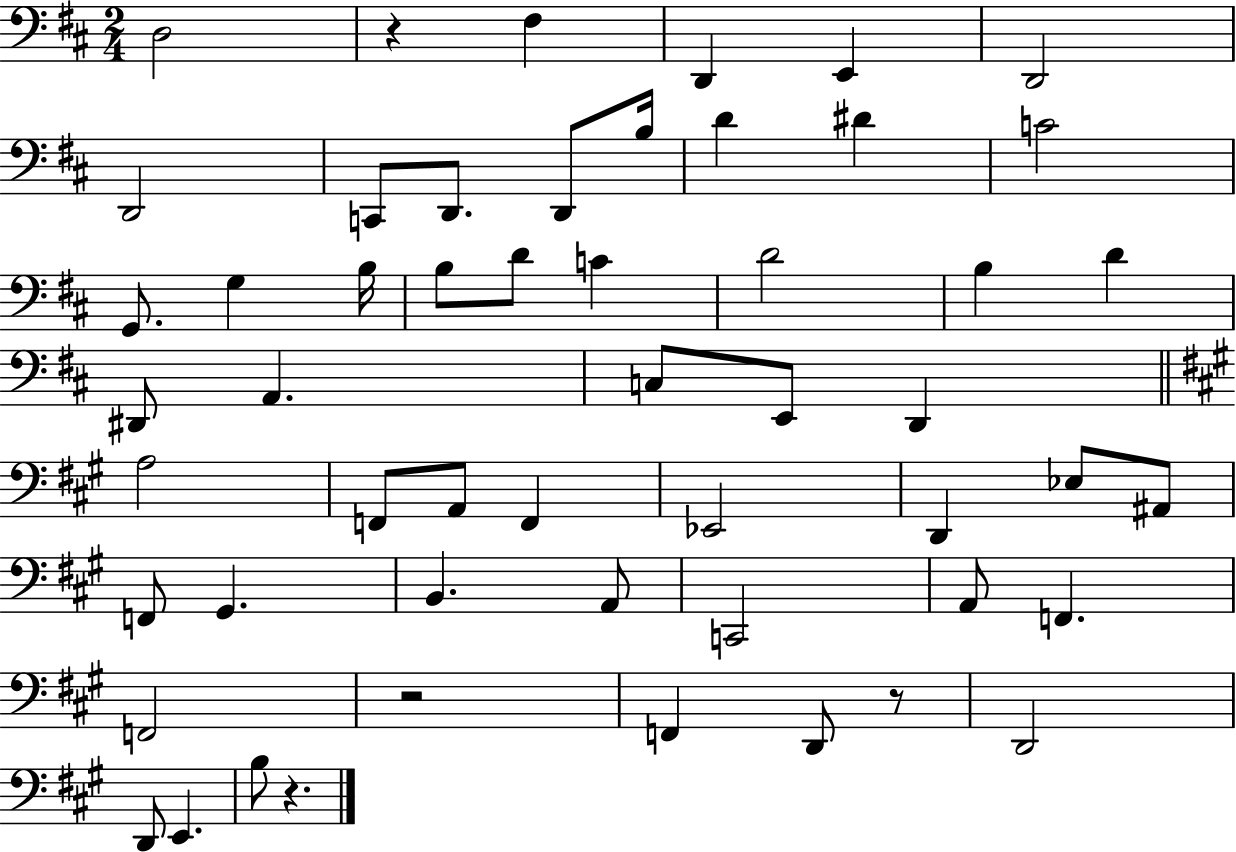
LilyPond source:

{
  \clef bass
  \numericTimeSignature
  \time 2/4
  \key d \major
  d2 | r4 fis4 | d,4 e,4 | d,2 | \break d,2 | c,8 d,8. d,8 b16 | d'4 dis'4 | c'2 | \break g,8. g4 b16 | b8 d'8 c'4 | d'2 | b4 d'4 | \break dis,8 a,4. | c8 e,8 d,4 | \bar "||" \break \key a \major a2 | f,8 a,8 f,4 | ees,2 | d,4 ees8 ais,8 | \break f,8 gis,4. | b,4. a,8 | c,2 | a,8 f,4. | \break f,2 | r2 | f,4 d,8 r8 | d,2 | \break d,8 e,4. | b8 r4. | \bar "|."
}